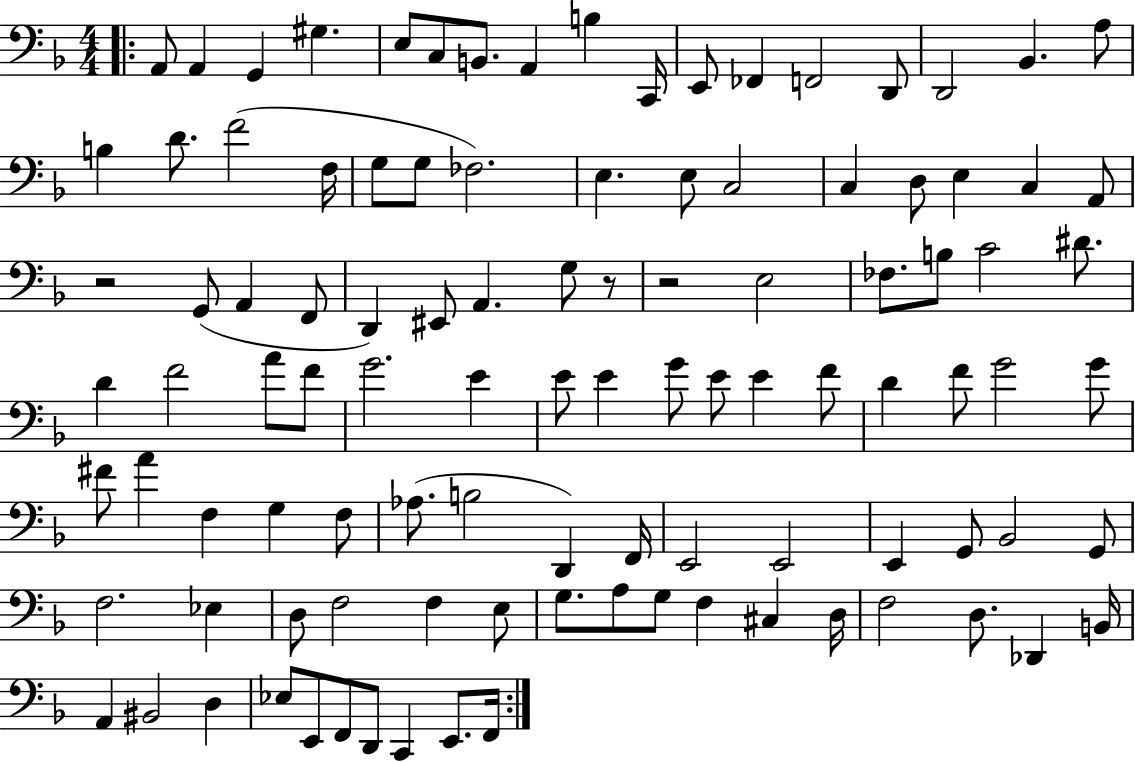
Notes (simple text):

A2/e A2/q G2/q G#3/q. E3/e C3/e B2/e. A2/q B3/q C2/s E2/e Fb2/q F2/h D2/e D2/h Bb2/q. A3/e B3/q D4/e. F4/h F3/s G3/e G3/e Fb3/h. E3/q. E3/e C3/h C3/q D3/e E3/q C3/q A2/e R/h G2/e A2/q F2/e D2/q E#2/e A2/q. G3/e R/e R/h E3/h Fb3/e. B3/e C4/h D#4/e. D4/q F4/h A4/e F4/e G4/h. E4/q E4/e E4/q G4/e E4/e E4/q F4/e D4/q F4/e G4/h G4/e F#4/e A4/q F3/q G3/q F3/e Ab3/e. B3/h D2/q F2/s E2/h E2/h E2/q G2/e Bb2/h G2/e F3/h. Eb3/q D3/e F3/h F3/q E3/e G3/e. A3/e G3/e F3/q C#3/q D3/s F3/h D3/e. Db2/q B2/s A2/q B#2/h D3/q Eb3/e E2/e F2/e D2/e C2/q E2/e. F2/s